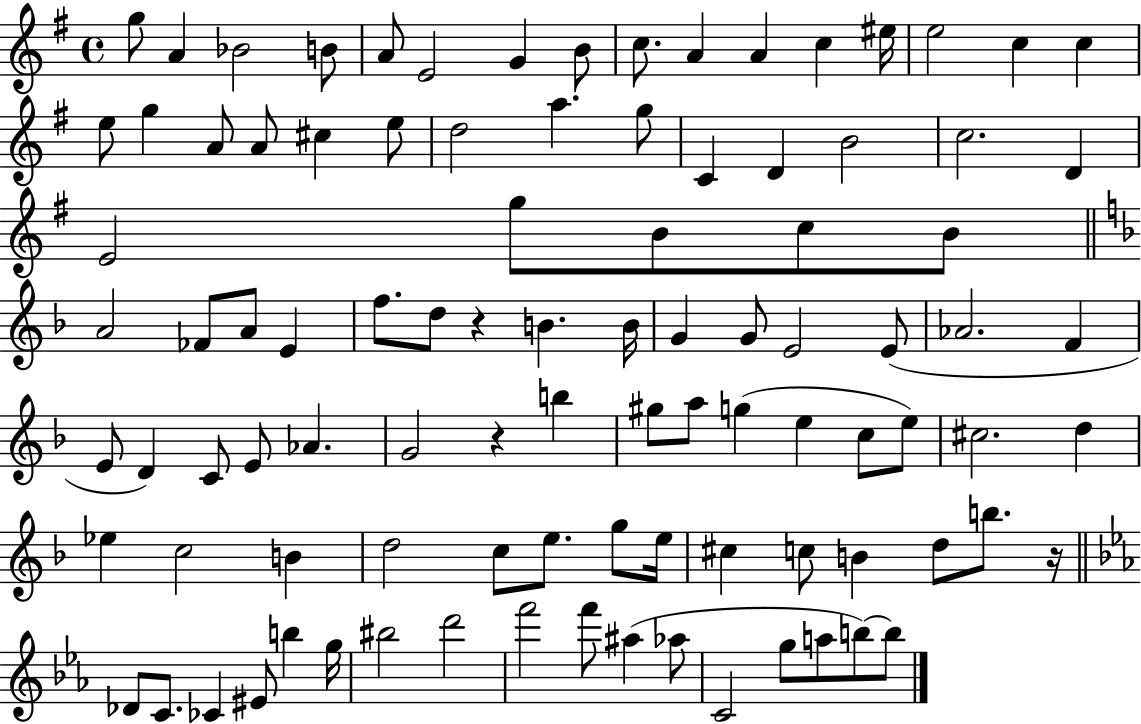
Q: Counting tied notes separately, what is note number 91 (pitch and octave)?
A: G5